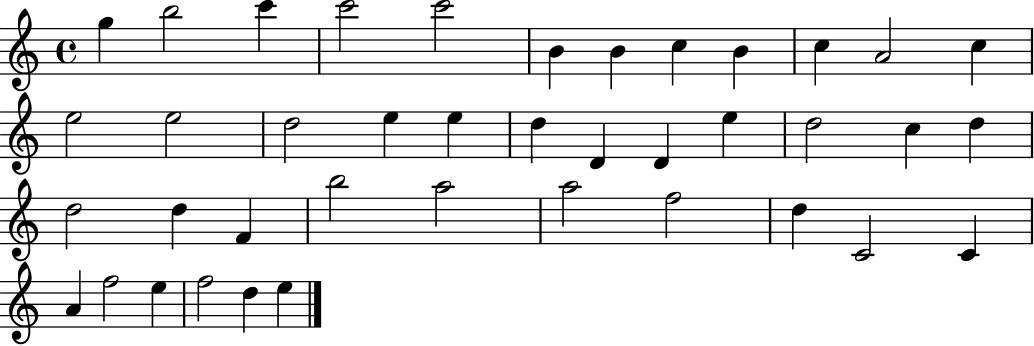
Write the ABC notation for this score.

X:1
T:
M:C
L:1/8
K:C
g2 b4 c'2 | c'4 c'4 | B2 B2 c2 B2 | c2 A4 c2 |
e4 e4 | d4 e2 e2 | d2 D2 D2 e2 | d4 c2 d2 |
d4 d2 F2 | b4 a4 | a4 f4 | d2 C4 C2 |
A2 f4 e2 | f4 d2 e2 |]